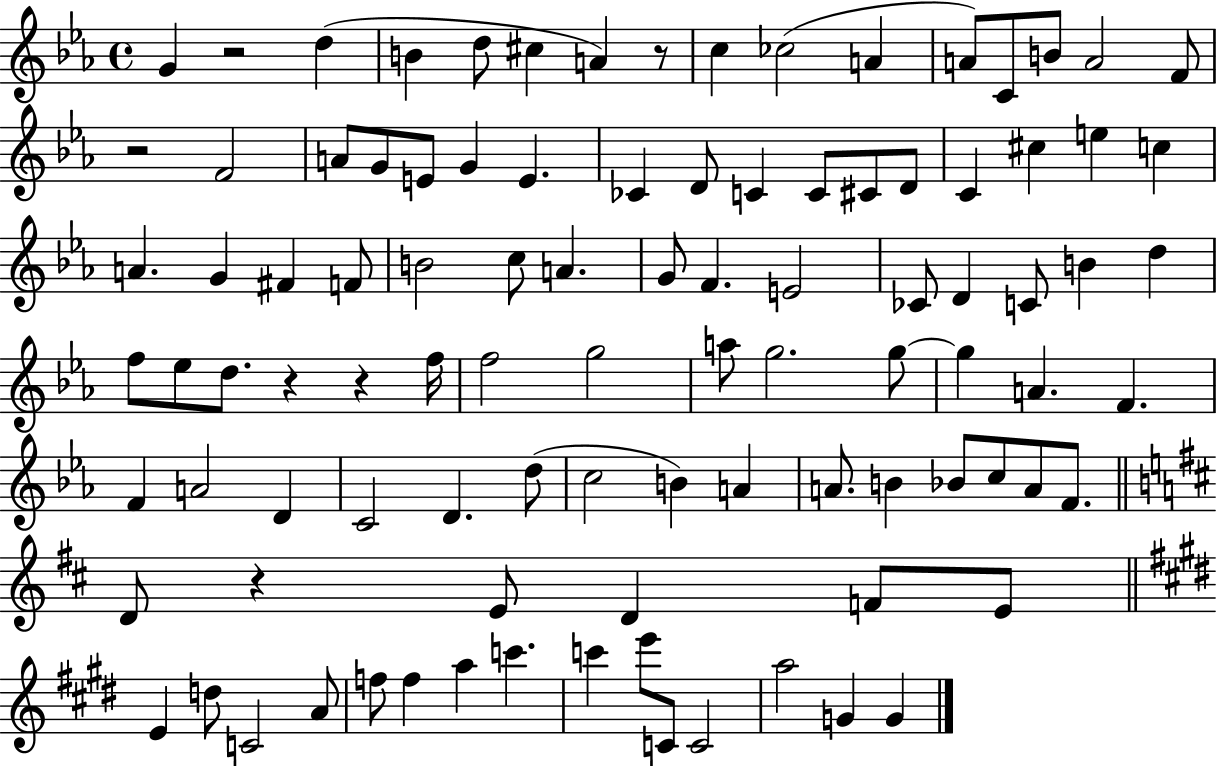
X:1
T:
M:C
L:1/8
K:Eb
G2 z4 (d2 | =B2 d ^c2 =A2) z | c2 (_c4 =A2 | =A) C =B =A4 F |
z4 F4 | =A G =E G2 =E3 | _C2 D =C2 =C ^C D | C2 ^c2 =e2 =c2 |
=A3 G2 ^F2 =F | =B4 c =A3 | G F3 =E4 | _C D2 =C =B2 d2 |
f e d3/2 z2 z2 f/2 | f4 g4 | =a g6 g- | g2 =A3 F3 |
F2 =A4 D2 | C4 D3 (d | c4 =B2) =A2 | =A3/2 =B2 _B c =A F3/2 ||
K:D
D z2 E D2 =F E ||
K:E
E2 =d =C4 A | =f =f2 a2 =c'3 | =c'2 e' =C =C4 | a4 =G2 =G2 |]